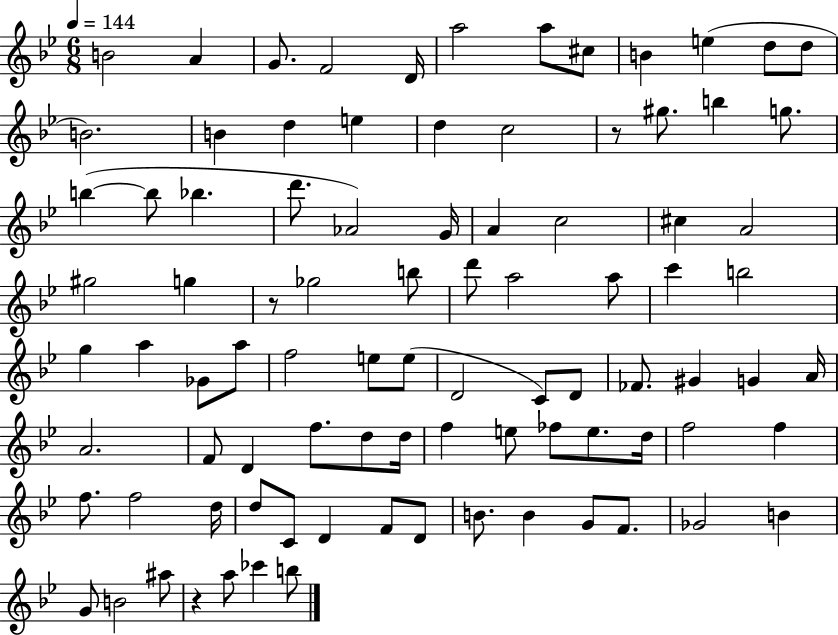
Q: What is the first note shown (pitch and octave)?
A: B4